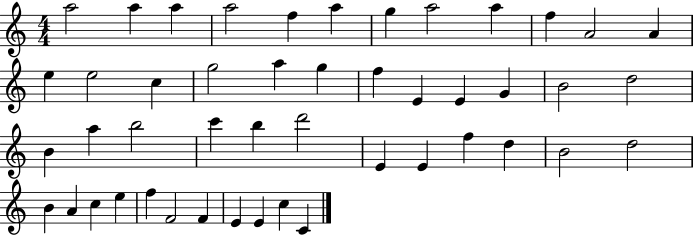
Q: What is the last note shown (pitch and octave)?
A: C4